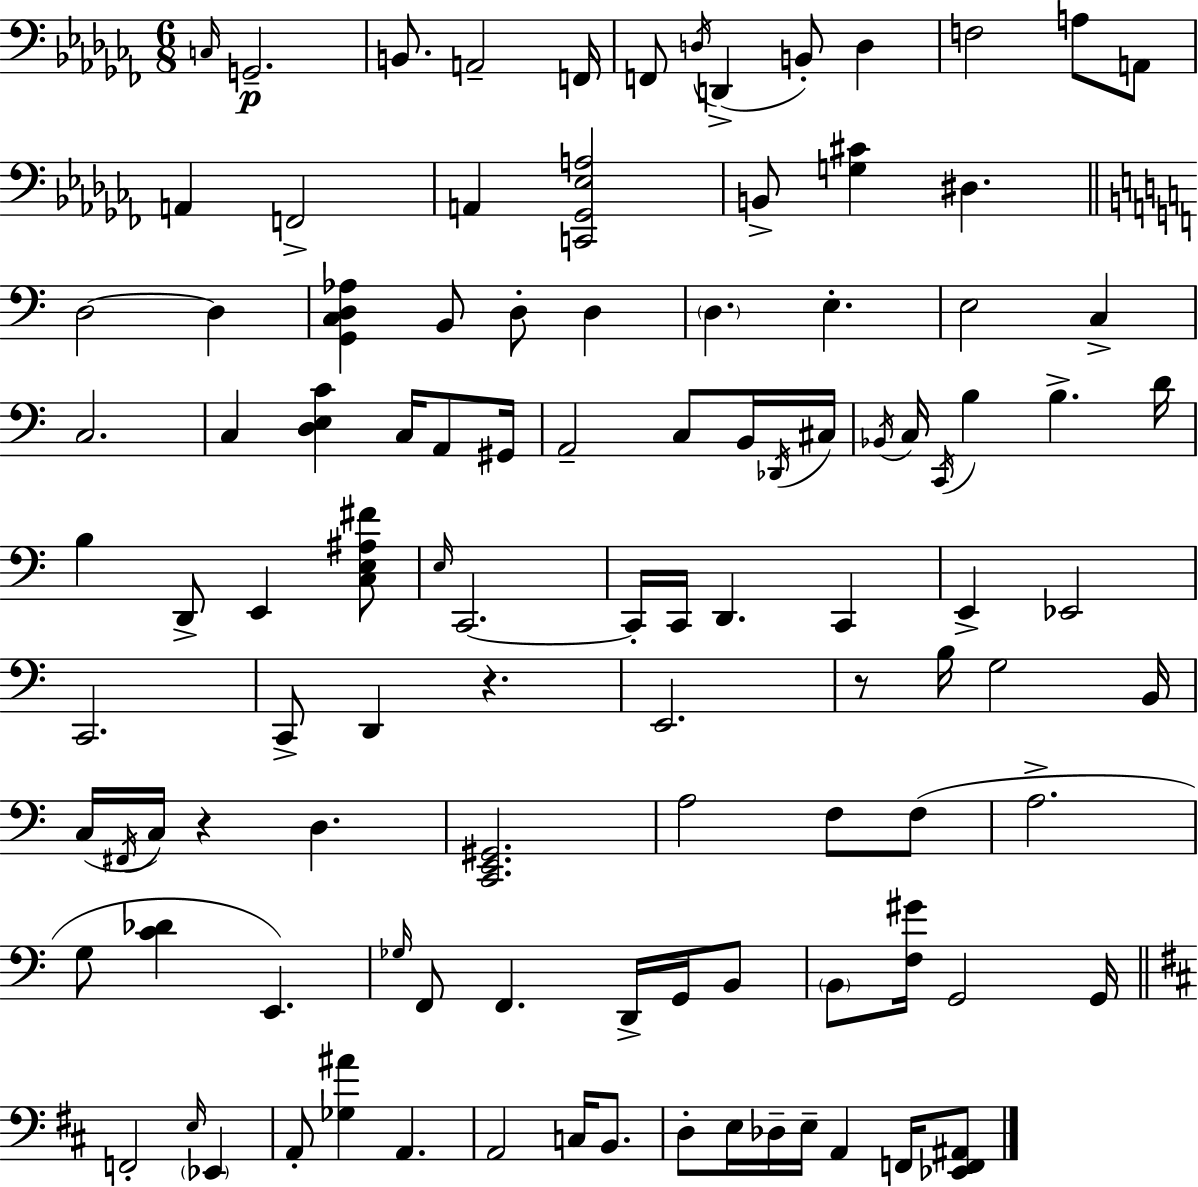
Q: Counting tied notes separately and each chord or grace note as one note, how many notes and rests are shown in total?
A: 107